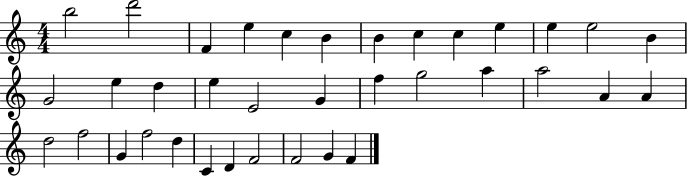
{
  \clef treble
  \numericTimeSignature
  \time 4/4
  \key c \major
  b''2 d'''2 | f'4 e''4 c''4 b'4 | b'4 c''4 c''4 e''4 | e''4 e''2 b'4 | \break g'2 e''4 d''4 | e''4 e'2 g'4 | f''4 g''2 a''4 | a''2 a'4 a'4 | \break d''2 f''2 | g'4 f''2 d''4 | c'4 d'4 f'2 | f'2 g'4 f'4 | \break \bar "|."
}